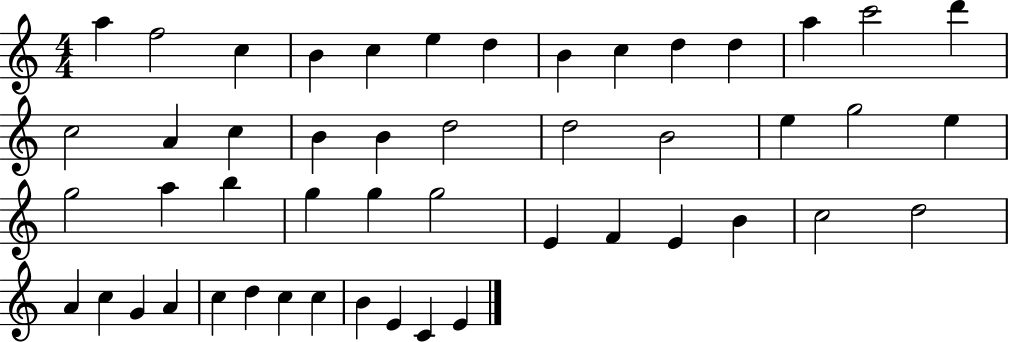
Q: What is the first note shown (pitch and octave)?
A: A5